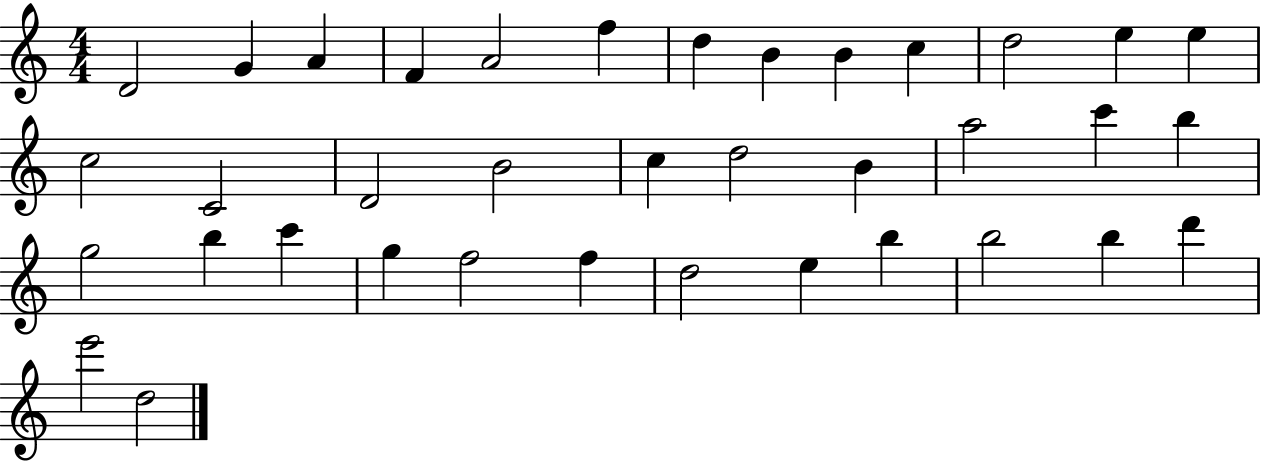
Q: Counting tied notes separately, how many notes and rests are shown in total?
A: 37